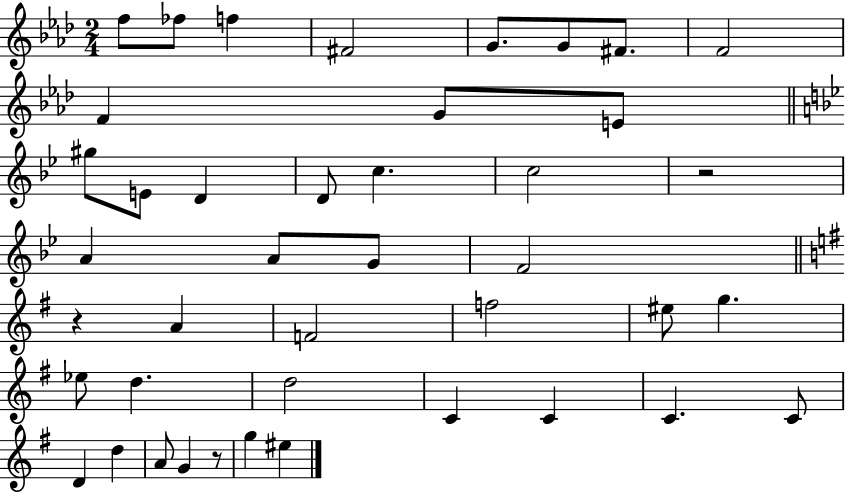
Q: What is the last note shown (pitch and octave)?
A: E#5